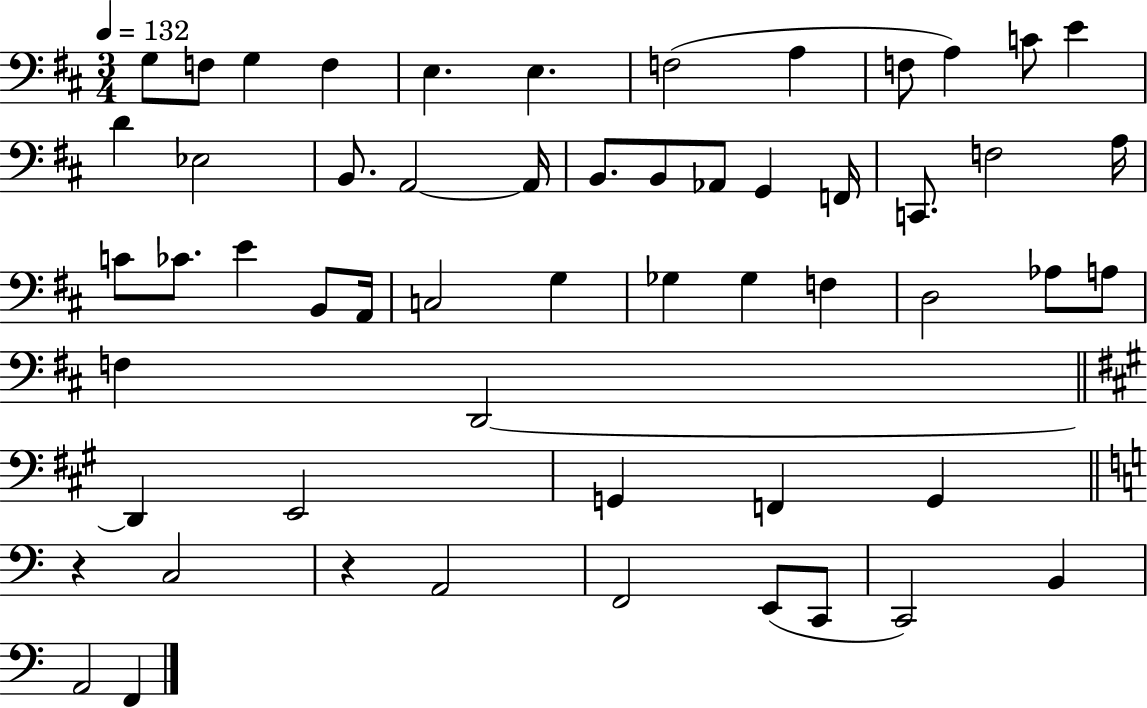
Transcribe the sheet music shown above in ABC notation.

X:1
T:
M:3/4
L:1/8
Q:1/4=132
K:D clef=bass
G, =F, G,2 =F,2 | E,3 E,3 | (=F,4 A,2 | =F, A,2) =C E2 |
D2 _E,4 | B,,3/2 A,,4- A,,/2 | B,,3/2 B,, _A,, G,,2 =F,,/2 | =C,,3/2 =F,4 A,/2 |
=C _C3/2 E2 B,, A,,/2 | =C,4 G,2 | _G,2 _G,2 =F,2 | D,4 _A, =A, |
=F,2 D,,4- ||
K:A clef=bass
D,,2 E,,4 | =G,,2 =F,,2 =G,,2 ||
K:C clef=bass
z2 C,4 | z2 A,,4 | F,,4 (E,, C,, | C,,4) B,,2 |
A,,4 F,,2 |]